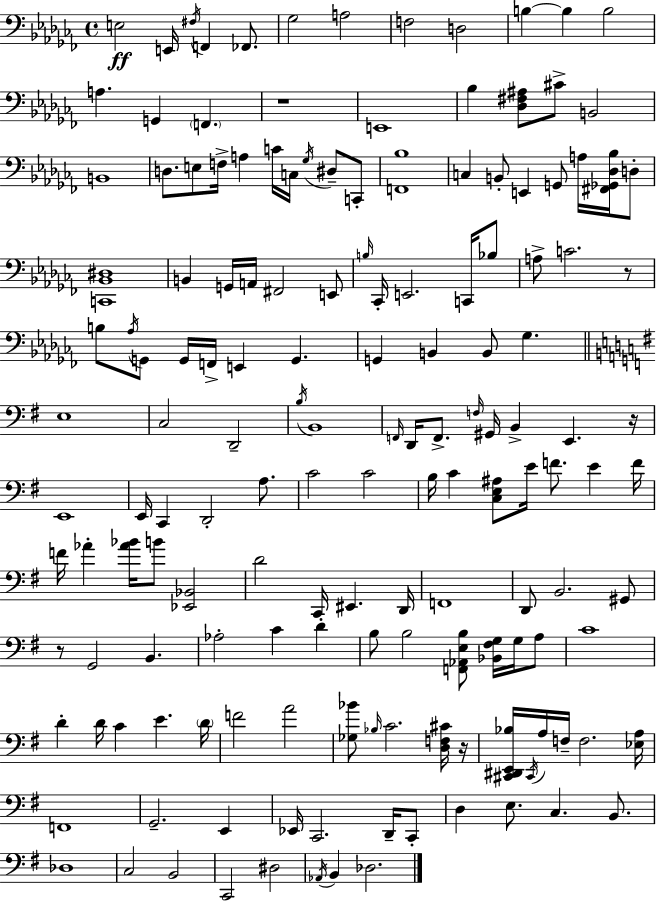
E3/h E2/s {F#3/s} F2/q Fb2/e. Gb3/h A3/h F3/h D3/h B3/q B3/q B3/h A3/q. G2/q F2/q. R/w E2/w Bb3/q [Db3,F#3,A#3]/e C#4/e B2/h B2/w D3/e. E3/e F3/s A3/q C4/s C3/s {Gb3/s} D#3/e C2/e [F2,Bb3]/w C3/q B2/e E2/q G2/e A3/s [F#2,Gb2,Db3,Bb3]/s D3/e [C2,Bb2,D#3]/w B2/q G2/s A2/s F#2/h E2/e {B3/s} Cb2/s E2/h. C2/s Bb3/e A3/e C4/h. R/e B3/e {Ab3/s} G2/e G2/s F2/s E2/q G2/q. G2/q B2/q B2/e Gb3/q. E3/w C3/h D2/h {B3/s} B2/w {F2/s} D2/s F2/e. {F3/s} G#2/s B2/q E2/q. R/s E2/w E2/s C2/q D2/h A3/e. C4/h C4/h B3/s C4/q [C3,E3,A#3]/e E4/s F4/e. E4/q F4/s F4/s Ab4/q [Ab4,Bb4]/s B4/e [Eb2,Bb2]/h D4/h C2/s E#2/q. D2/s F2/w D2/e B2/h. G#2/e R/e G2/h B2/q. Ab3/h C4/q D4/q B3/e B3/h [F2,Ab2,E3,B3]/e [Bb2,F#3,G3]/s G3/s A3/e C4/w D4/q D4/s C4/q E4/q. D4/s F4/h A4/h [Gb3,Bb4]/e {Bb3/s} C4/h. [D3,F3,C#4]/s R/s [C#2,D#2,E2,Bb3]/s {C#2/s} A3/s F3/s F3/h. [Eb3,A3]/s F2/w G2/h. E2/q Eb2/s C2/h. D2/s C2/e D3/q E3/e. C3/q. B2/e. Db3/w C3/h B2/h C2/h D#3/h {Ab2/s} B2/q Db3/h.